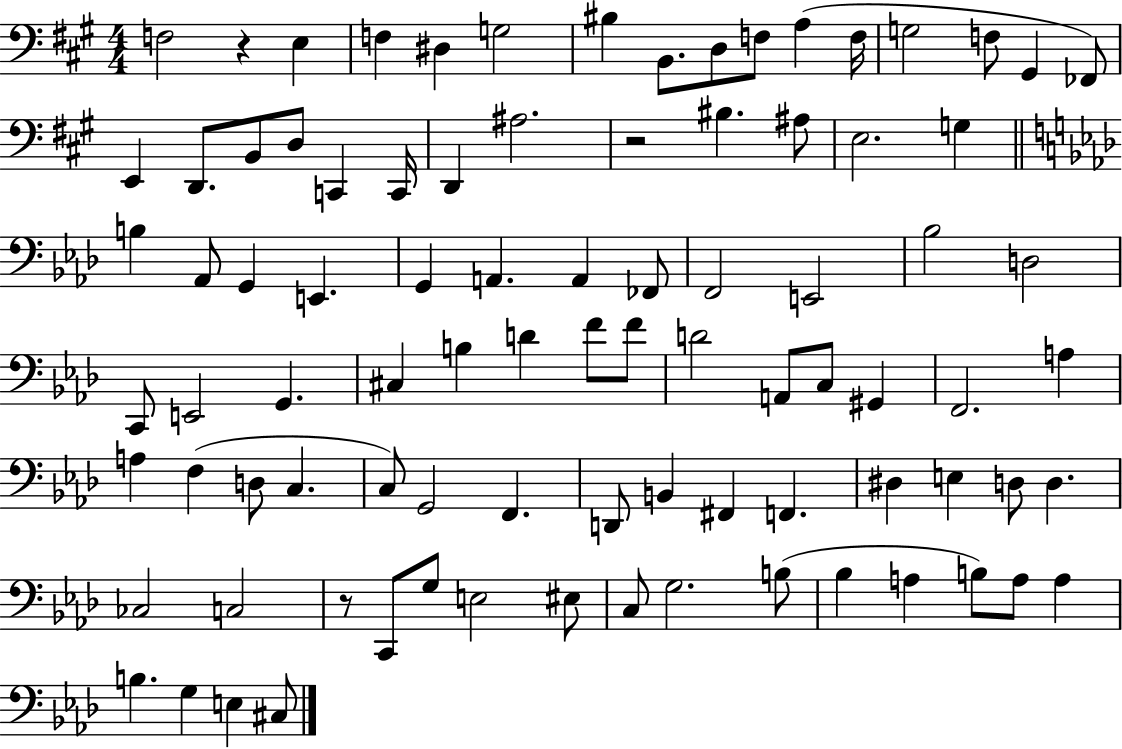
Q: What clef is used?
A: bass